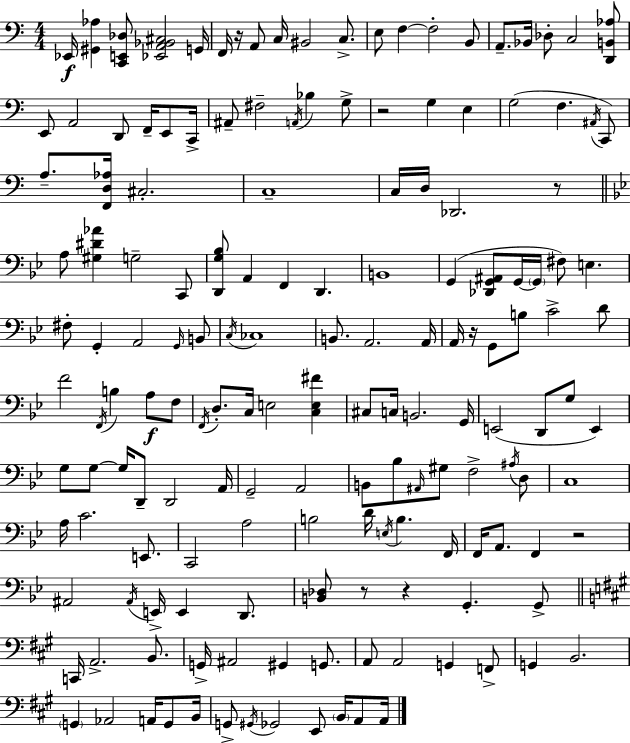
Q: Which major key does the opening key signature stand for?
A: C major